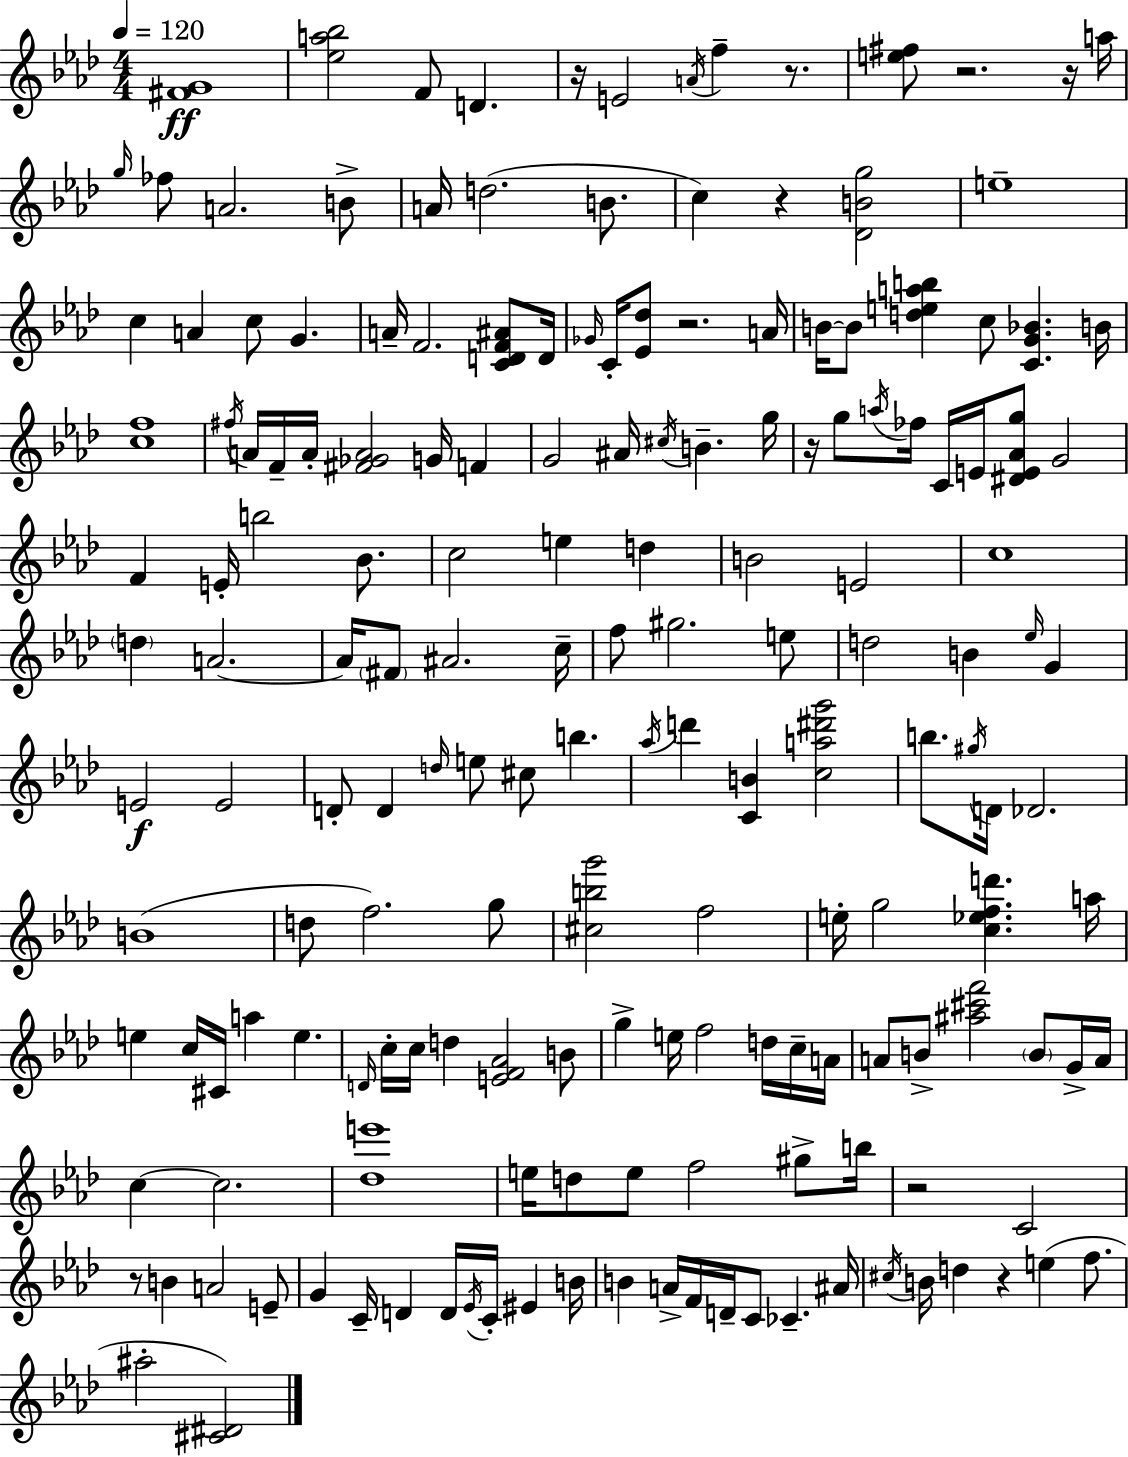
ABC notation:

X:1
T:
M:4/4
L:1/8
Q:1/4=120
K:Ab
!ff![^FG]8 | [e=ab]4 F =D3 | z/2 =E4 {/=A/2} !tenuto!f2 z3/2 | [=e^f] z6 z/2 =a/2 |
{g/2} _f =A6 !accent!=B | =A/2 (=d6 =B3/2 | c2) z2 [D=Bg]4 | !tenuto!=e8 |
c2 =A2 c G3 | !tenuto!=A/2 F6 [C=DF^A] =D/2 | {_G/2} .C/2 [Ed] z6 =A/2 | =B/2- =B [=d=e=a=b]2 c [CG_B]3 =B/2 |
[cf]8 | {/^f/2} =A/2 !tenuto!=F/2 .=A/2 [^F_G=A]4 =G/2 =F2 | G4 ^A/2 {/^c/2} !tenuto!=B3 g/2 | z/2 g {/=a/2} _f/2 C/2 =E/2 [^D=E_Ag] G4 |
F2 .=E/2 =b4 _B3/2 | c4 =e2 =d2 | =B4 =E4 | c8 |
=d2 =A6- | =A/2 ^F ^A6 !tenuto!c/2 | f ^g6 =e | =d4 =B2 {e/2} G2 |
!f!=E4 =E4 | .=D =D2 {=d/2} =e ^c =b3 | {/a/2} =d'2 [C=B]2 [c=a^d'g']4 | =b3/2 {/^g/2} =D/2 _D6 |
(=B8 | =d f6) g | [^c=bg']4 f4 | .=e/2 g4 [c_ef=d']3 =a/2 |
=e2 c/2 ^C/2 =a2 =e3 | {=D/2} .c/2 c/2 =d2 [=EFA]4 =B | !accent!g2 =e/2 f4 =d/2 !tenuto!c/2 =A/2 | =A !accent!=B [^a^c'f']4 =B !accent!G/2 =A/2 |
c2- c6 | [d=e']8 | =e/2 =d =e f4 !accent!^g =b/2 | z4 C4 |
z =B2 =A4 !tenuto!=E | G2 !tenuto!C/2 =D2 =D/2 {/E/2} .C/2 ^E2 =B/2 | =B2 !accent!=A/2 F/2 !tenuto!=D/2 C !tenuto!_C3 ^A/2 | {/^c/2} =B/2 =d2 z2 (=e2 f3/2 |
.^a4 [^C^D]4) |]